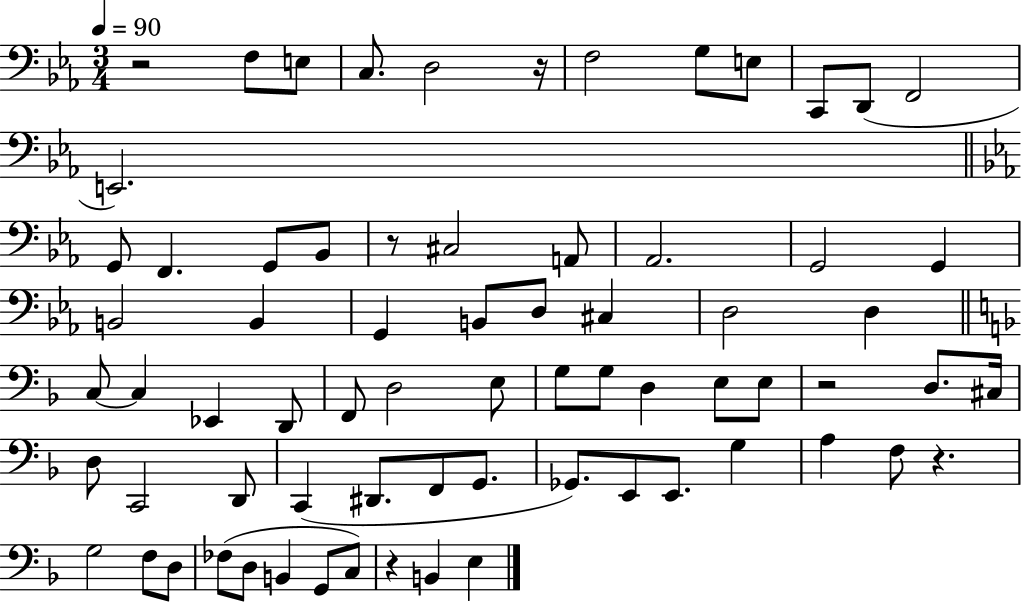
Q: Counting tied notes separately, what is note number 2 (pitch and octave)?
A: E3